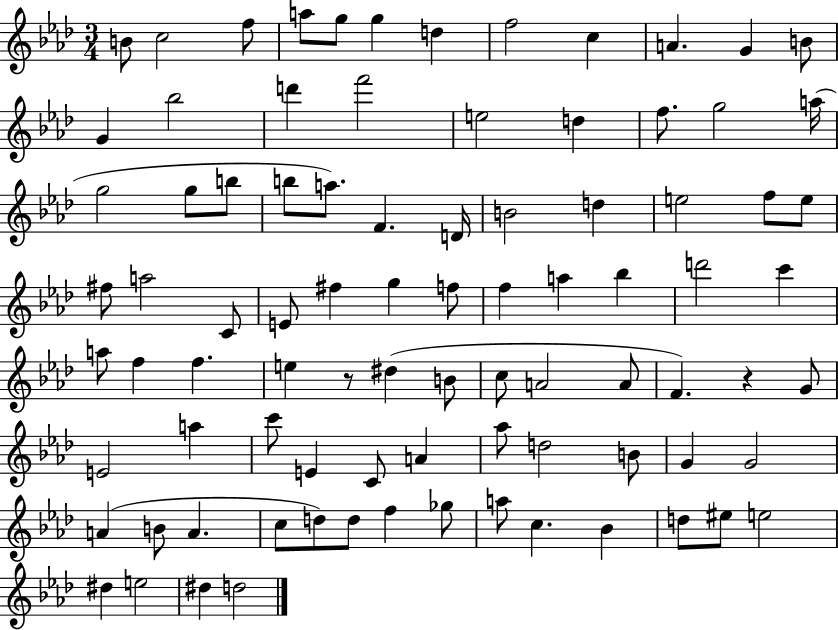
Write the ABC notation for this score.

X:1
T:
M:3/4
L:1/8
K:Ab
=B c4 f | =a g g2 =d2 | f4 c2 | =A3 G2 =B |
G2 b4 | =d'2 f'4 | =e4 =d2 | f3/2 g4 (=a/2 |
g4 g =b | =b =a3/2) F3 =D/2 | =B4 =d2 | =e4 f =e |
^f =a4 C | =E ^f2 g2 =f | f2 =a2 b2 | =d'4 c'2 |
=a f2 f3 | =e2 z (^d2 =B | c =A4 =A | F3) z2 G |
=E4 =a2 | c' =E2 C =A2 | a =d4 =B | G2 G4 |
(=A2 =B =A3 | c =d) =d f2 _g | =a c3 B2 | =d ^e =e4 |
^d2 =e4 | ^d2 =d4 |]